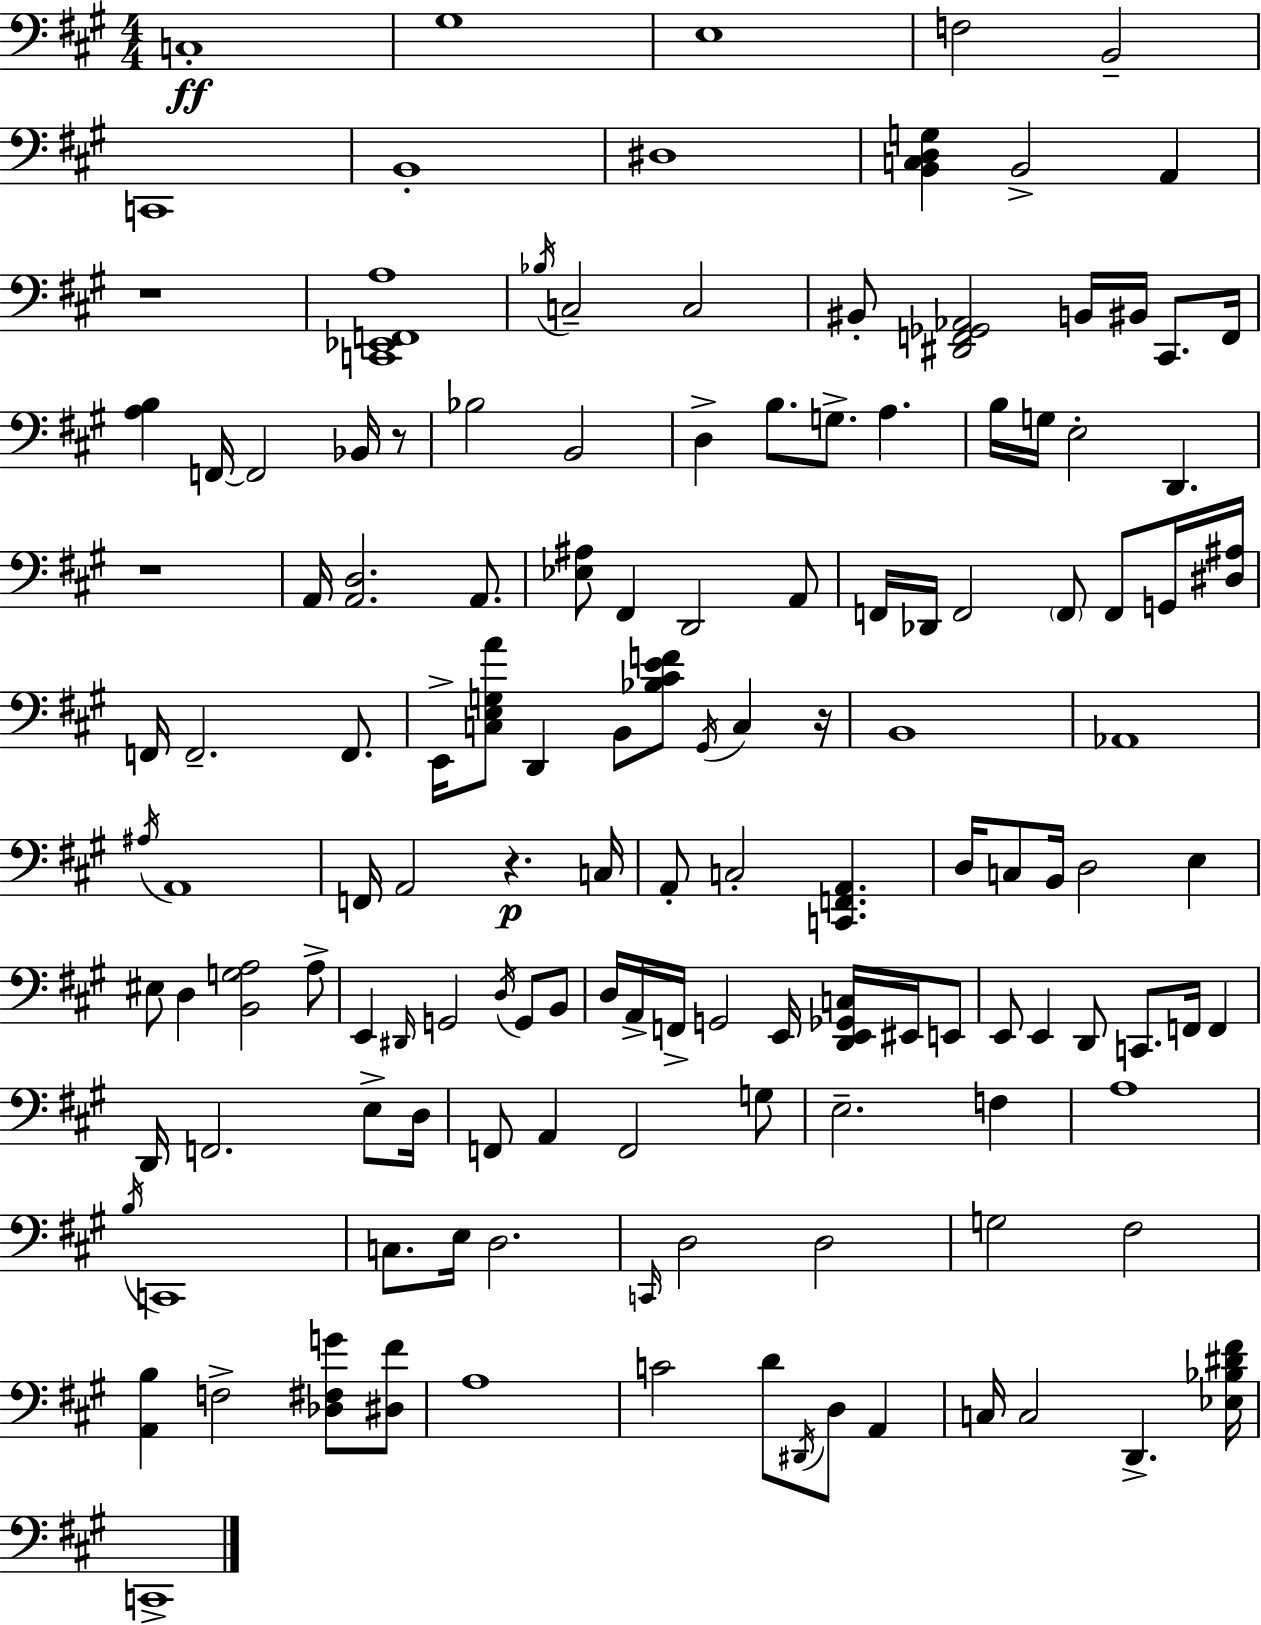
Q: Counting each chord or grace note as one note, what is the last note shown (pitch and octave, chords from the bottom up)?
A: C2